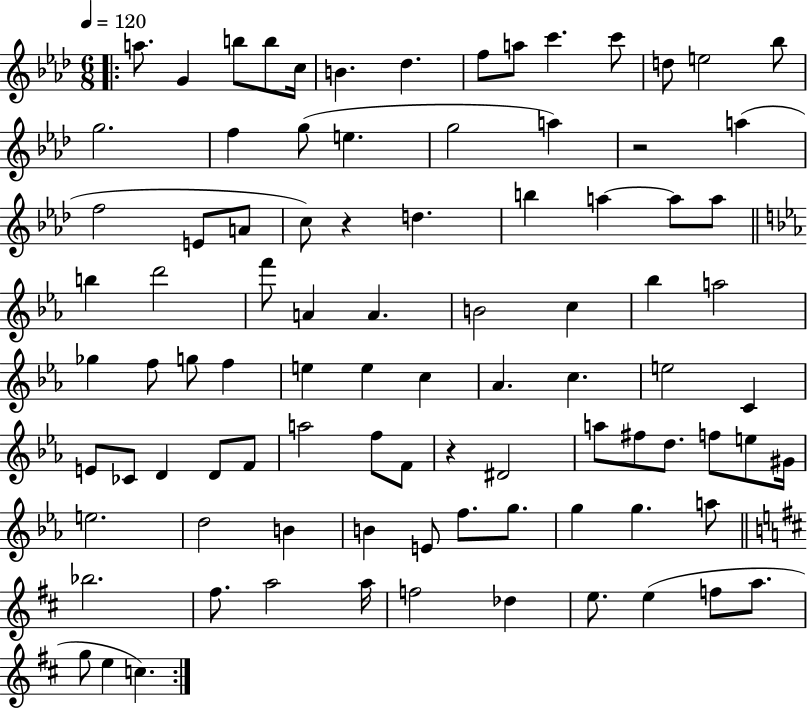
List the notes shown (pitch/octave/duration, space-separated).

A5/e. G4/q B5/e B5/e C5/s B4/q. Db5/q. F5/e A5/e C6/q. C6/e D5/e E5/h Bb5/e G5/h. F5/q G5/e E5/q. G5/h A5/q R/h A5/q F5/h E4/e A4/e C5/e R/q D5/q. B5/q A5/q A5/e A5/e B5/q D6/h F6/e A4/q A4/q. B4/h C5/q Bb5/q A5/h Gb5/q F5/e G5/e F5/q E5/q E5/q C5/q Ab4/q. C5/q. E5/h C4/q E4/e Cb4/e D4/q D4/e F4/e A5/h F5/e F4/e R/q D#4/h A5/e F#5/e D5/e. F5/e E5/e G#4/s E5/h. D5/h B4/q B4/q E4/e F5/e. G5/e. G5/q G5/q. A5/e Bb5/h. F#5/e. A5/h A5/s F5/h Db5/q E5/e. E5/q F5/e A5/e. G5/e E5/q C5/q.